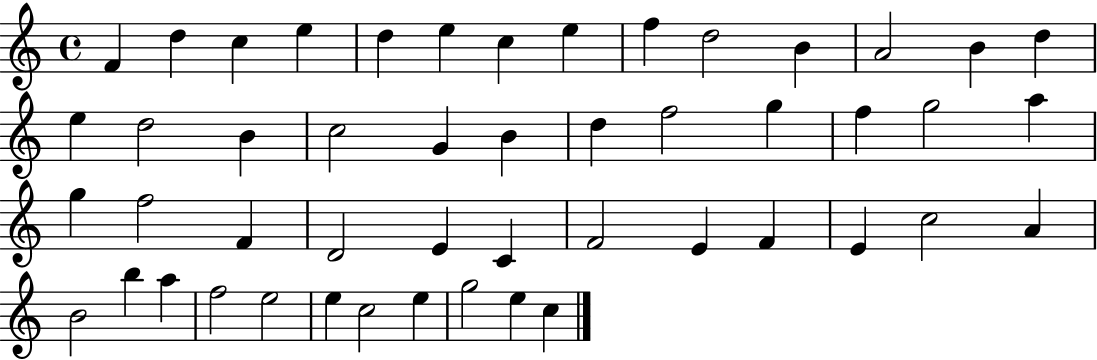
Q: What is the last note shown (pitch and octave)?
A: C5